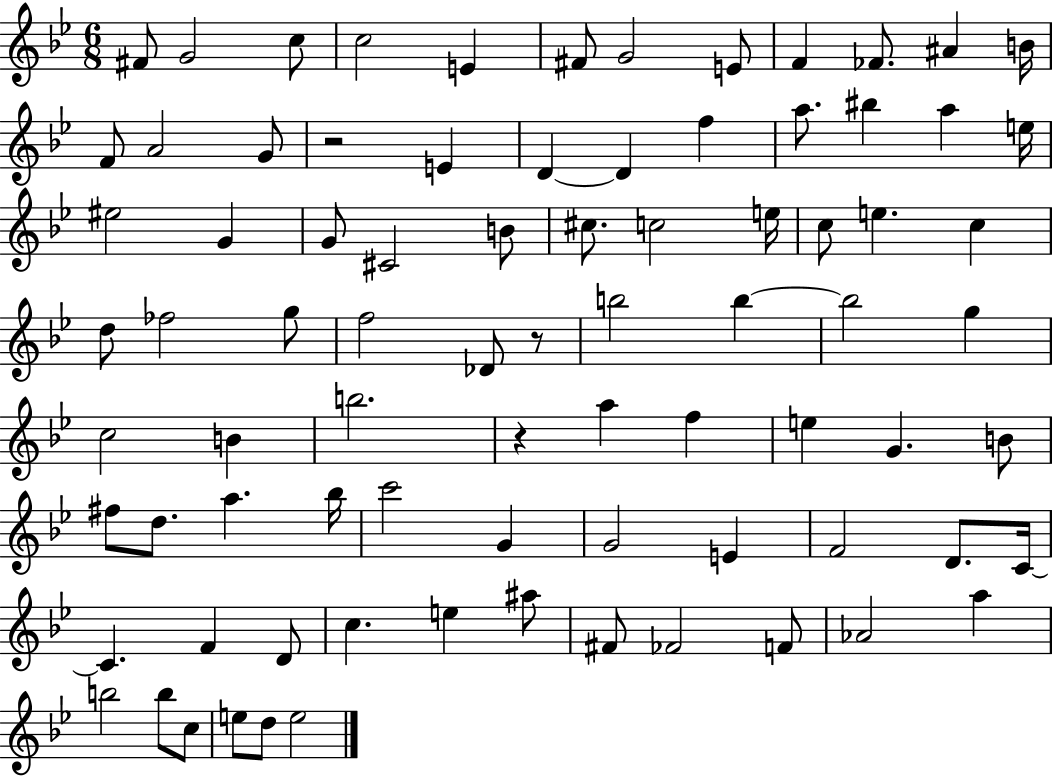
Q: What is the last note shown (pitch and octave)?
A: E5